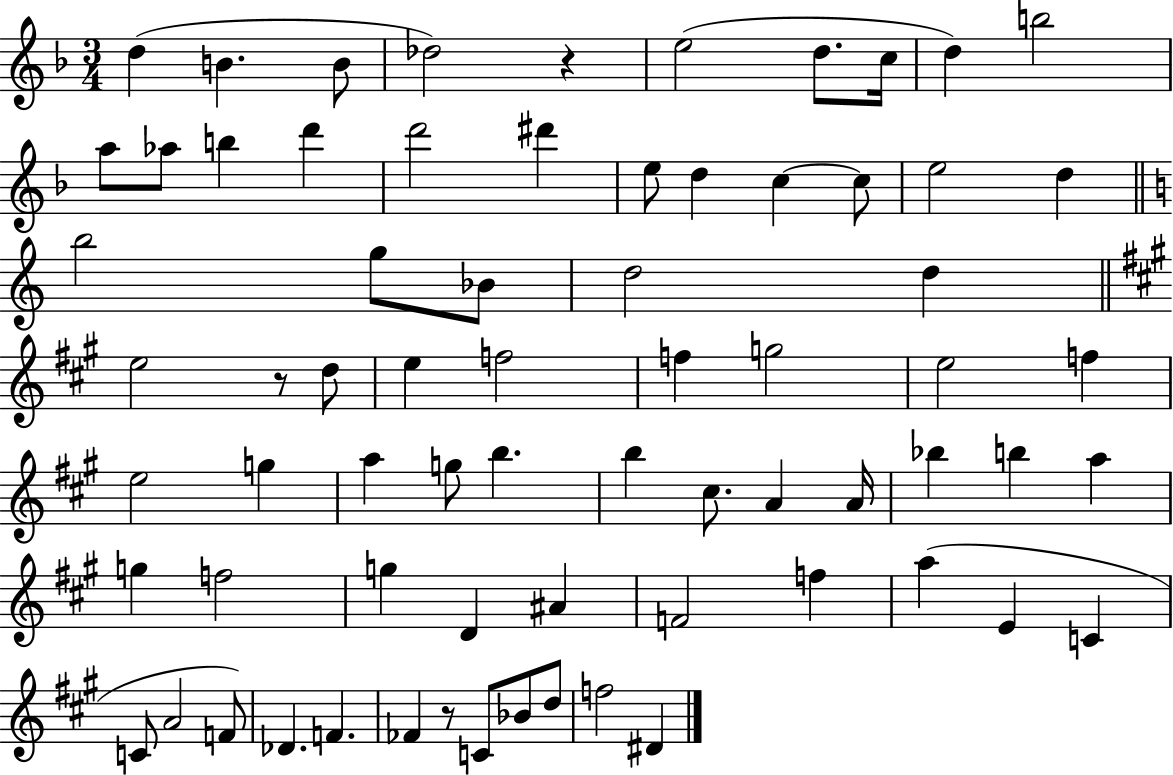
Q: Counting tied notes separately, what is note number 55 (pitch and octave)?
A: E4